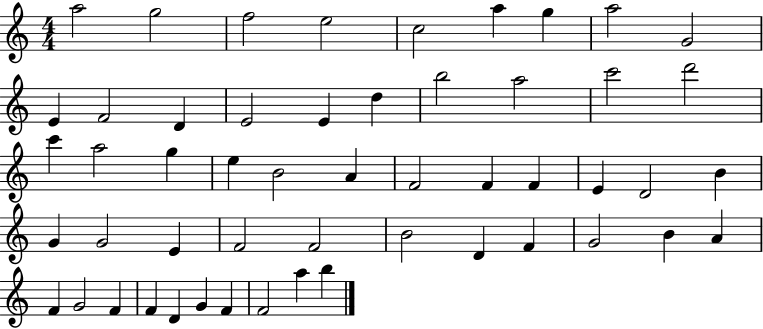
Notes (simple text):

A5/h G5/h F5/h E5/h C5/h A5/q G5/q A5/h G4/h E4/q F4/h D4/q E4/h E4/q D5/q B5/h A5/h C6/h D6/h C6/q A5/h G5/q E5/q B4/h A4/q F4/h F4/q F4/q E4/q D4/h B4/q G4/q G4/h E4/q F4/h F4/h B4/h D4/q F4/q G4/h B4/q A4/q F4/q G4/h F4/q F4/q D4/q G4/q F4/q F4/h A5/q B5/q